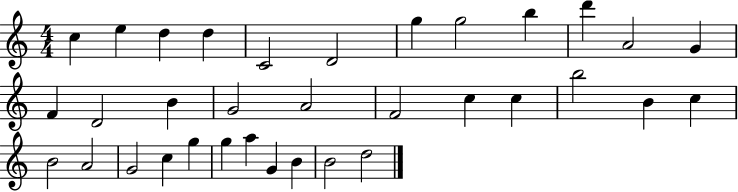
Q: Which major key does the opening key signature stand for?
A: C major